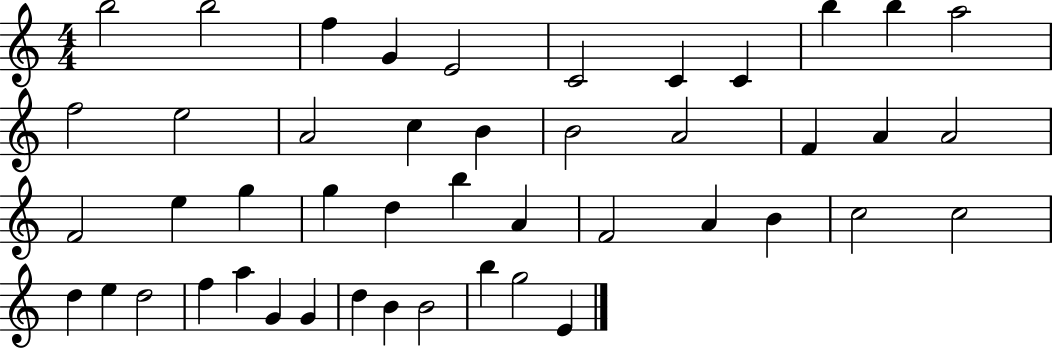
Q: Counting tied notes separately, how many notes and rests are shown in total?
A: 46